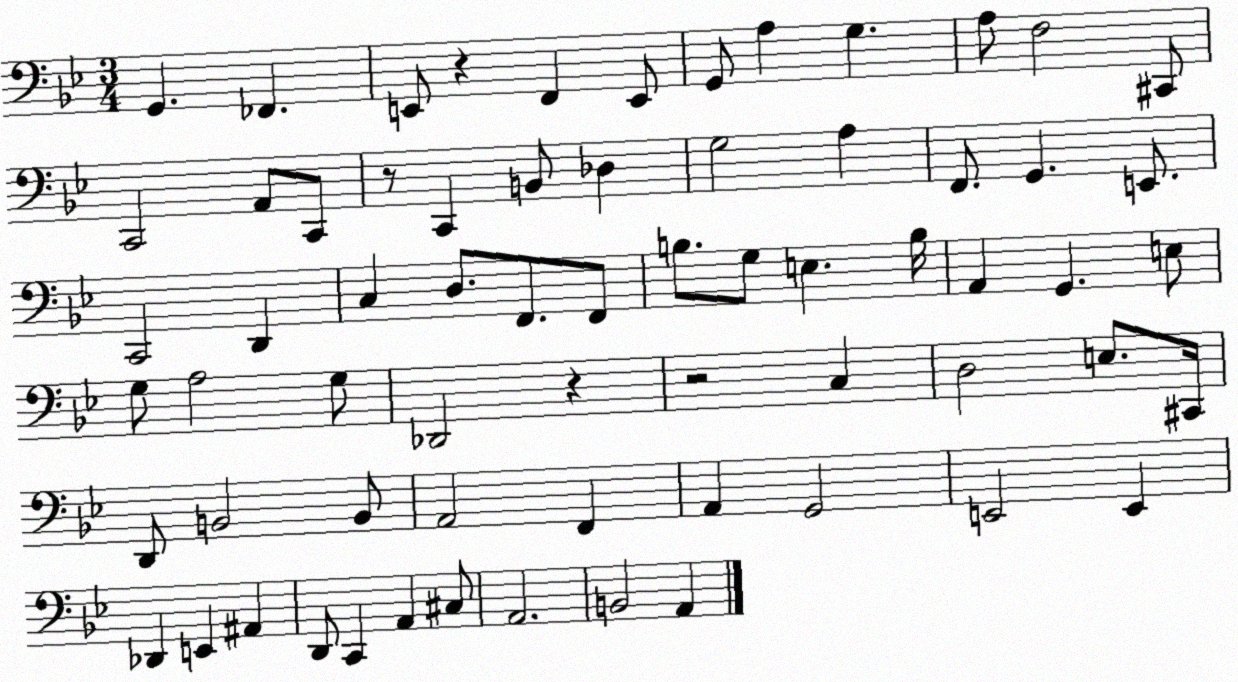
X:1
T:
M:3/4
L:1/8
K:Bb clef=bass
G,,3 _F,,3 | =E,, z2 F,,2 =E,, | G,, A,2 G,3 | A, F,4 ^C,, |
C,,4 A,, C,, | z C,,2 =B,, _D,2 | G,4 A,2 | F,,3/2 G,,3 =E,,3/2 |
C,,4 D,,2 | C,2 D,3/2 F,,3/2 F,, | =B,3/2 G, =E,3 =B,/2 | A,,2 G,,3 =E, |
G, A,4 G, | _D,,4 z2 | z4 C,2 | D,4 =E,3/2 ^C,,/2 |
D,, =B,,4 =B,, | A,,4 F,,2 | A,,2 G,,4 | =E,,4 =E,,2 |
_D,,2 =E,,2 ^A,,2 | D,, C,,2 A,,2 ^C, | A,,6 | =B,,4 A,,2 |]